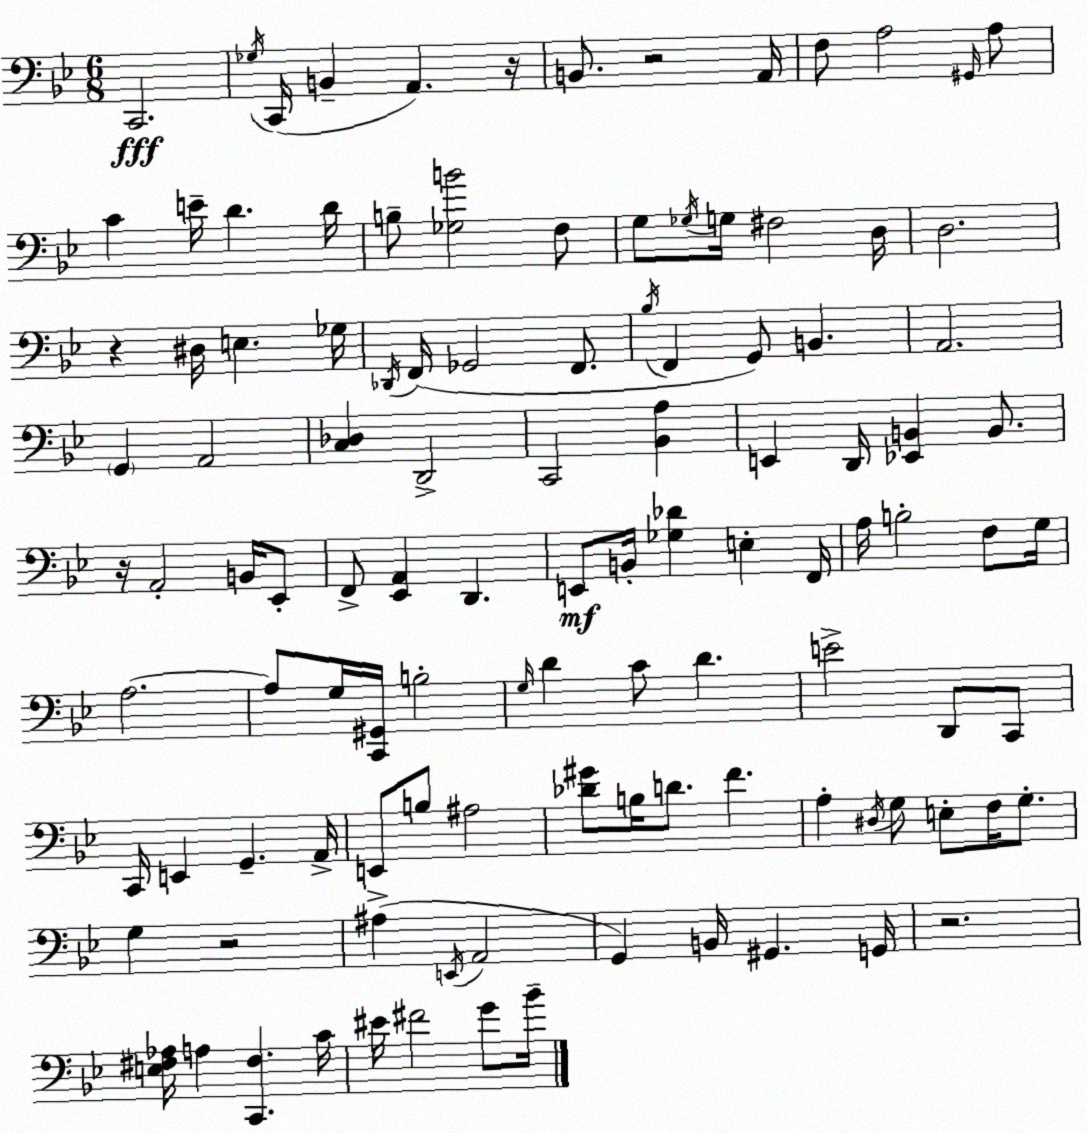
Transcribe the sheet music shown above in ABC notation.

X:1
T:
M:6/8
L:1/8
K:Gm clef=bass
!fff!C,,6 | {/_G,/2} (C,,/2 !tenuto!=B,,2 A,,3) z/2 | =B,,3/2 z4 A,,/2 | F, A,4 {^G,,/2} A, |
C2 !tenuto!=E/2 D3 D/2 | !tenuto!=B, [_G,=B]4 F, | G, {/_G,/2} =G,/2 ^F,4 D,/2 | D,6 |
z2 ^D,/2 =E,3 _G,/2 | {/_D,,/2} (F,,/2 _G,,4 F,,3/2 | {/B,/2} F,,2 G,,) =B,,3 | A,,6 |
G,,2 A,,4 | [C,_D,]2 !accent!=D,,4 | C,,4 [B,,A,]2 | =E,,2 D,,/2 [_E,,=B,,]2 =B,,3/2 |
z/2 .A,,4 =B,,/2 .E,, | !accent!F,, [E,,A,,]2 D,,3 | !mf!=E,, .=B,,/2 [_G,_D]2 .=E,2 F,,/2 | A,/2 .=B,4 F, G,/2 |
A,6- | A, G,/2 [C,,^G,,]/2 .=B,4 | {G,/2} D2 C D3 | !accent!=E4 D,, C,, |
C,,/2 =E,,2 !tenuto!G,,3 !accent!A,,/2 | !accent!=E,, =B, ^A,4 | [_D^G] =B,/2 =D3/2 F3 | .A,2 {/^D,/2} G, .=E, F,/2 .G,3/2 |
G,2 z4 | (^A,2 {/=E,,/2} =A,,4 | G,,2) =B,,/2 ^G,,3 =G,,/2 | z6 |
[=E,^F,_A,]/2 =A,2 [C,,^F,]3 C/2 | ^E/2 ^F4 G !tenuto!B/2 |]